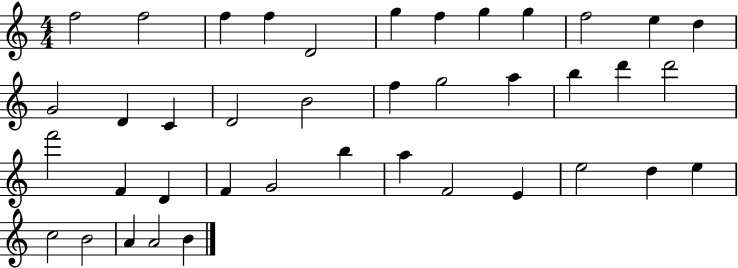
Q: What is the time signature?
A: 4/4